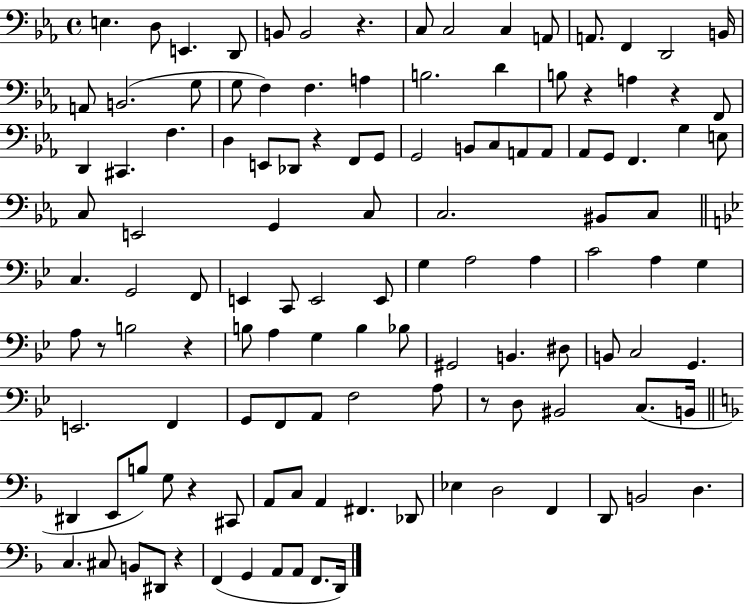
E3/q. D3/e E2/q. D2/e B2/e B2/h R/q. C3/e C3/h C3/q A2/e A2/e. F2/q D2/h B2/s A2/e B2/h. G3/e G3/e F3/q F3/q. A3/q B3/h. D4/q B3/e R/q A3/q R/q F2/e D2/q C#2/q. F3/q. D3/q E2/e Db2/e R/q F2/e G2/e G2/h B2/e C3/e A2/e A2/e Ab2/e G2/e F2/q. G3/q E3/e C3/e E2/h G2/q C3/e C3/h. B#2/e C3/e C3/q. G2/h F2/e E2/q C2/e E2/h E2/e G3/q A3/h A3/q C4/h A3/q G3/q A3/e R/e B3/h R/q B3/e A3/q G3/q B3/q Bb3/e G#2/h B2/q. D#3/e B2/e C3/h G2/q. E2/h. F2/q G2/e F2/e A2/e F3/h A3/e R/e D3/e B#2/h C3/e. B2/s D#2/q E2/e B3/e G3/e R/q C#2/e A2/e C3/e A2/q F#2/q. Db2/e Eb3/q D3/h F2/q D2/e B2/h D3/q. C3/q. C#3/e B2/e D#2/e R/q F2/q G2/q A2/e A2/e F2/e. D2/s